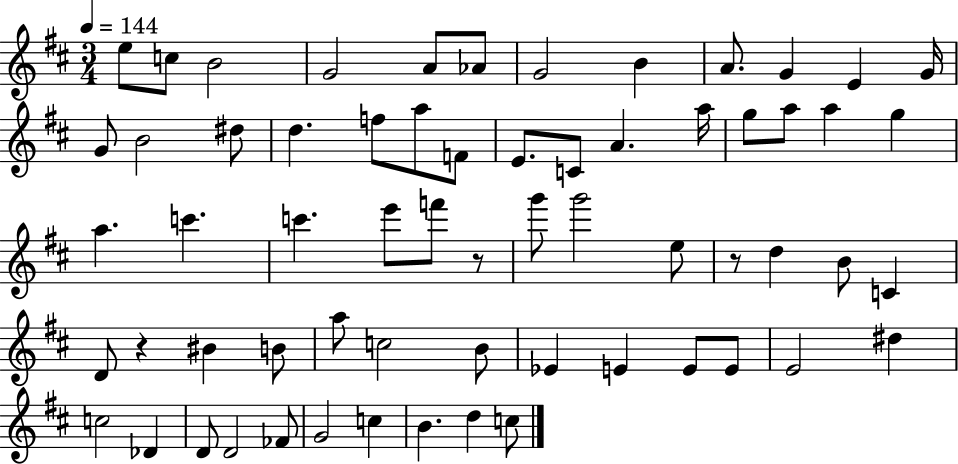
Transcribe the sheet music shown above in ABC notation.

X:1
T:
M:3/4
L:1/8
Q:1/4=144
K:D
e =c B4 | G4 A _A | G4 B2 | A3/2 G2 E2 G/2 |
G B4 ^d | d3 =f a =F | E3/2 =C A3 a/2 | g a a2 g2 |
a3 =c'3 | =c'3 e' =f' z | g' g'4 e | z d2 B =C2 |
D z2 ^B2 =B | a =c4 B | _E2 =E2 =E =E | E4 ^d2 |
=c4 _D2 | D D4 _F | G4 =c2 | B3 d2 =c |]